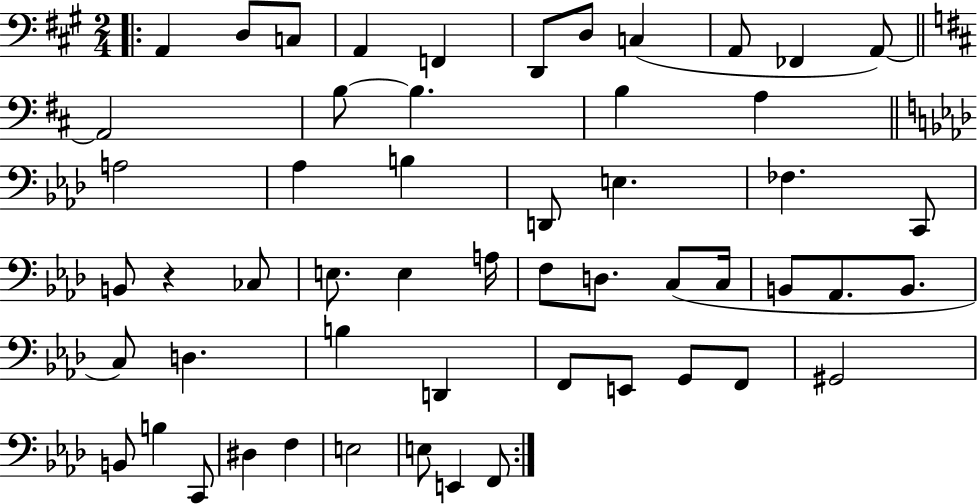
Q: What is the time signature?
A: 2/4